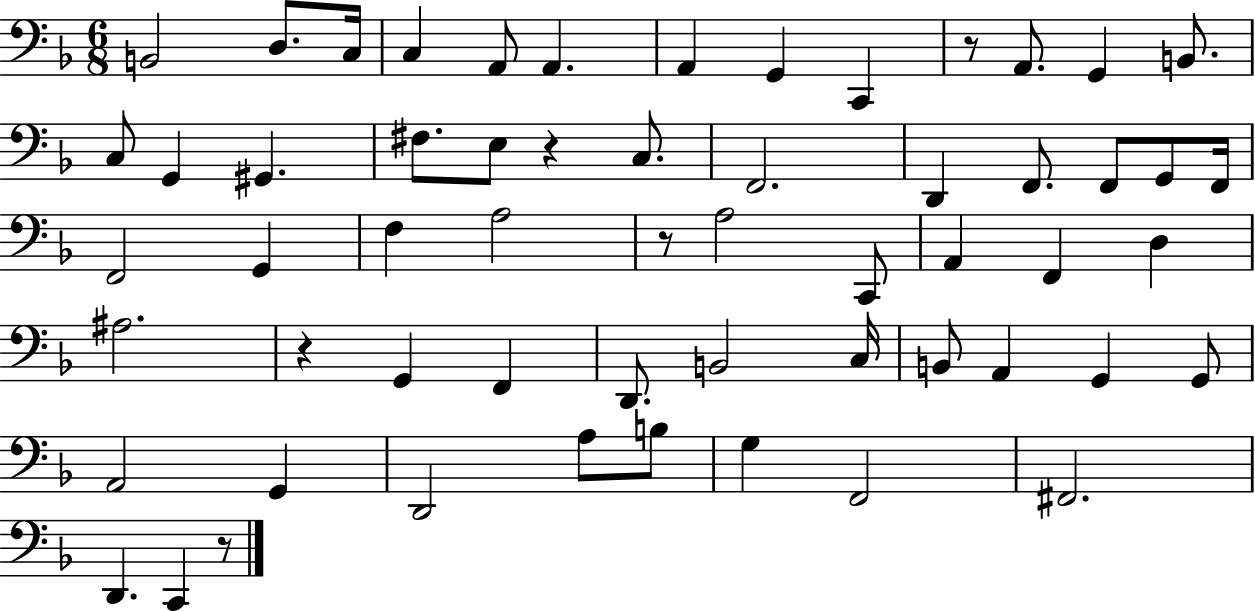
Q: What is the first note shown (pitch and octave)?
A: B2